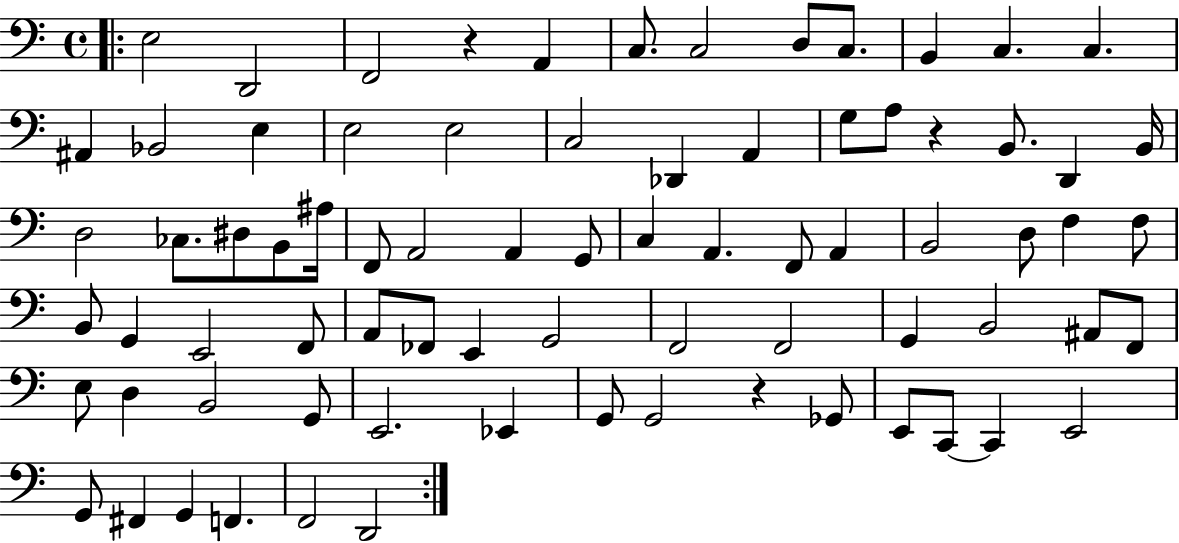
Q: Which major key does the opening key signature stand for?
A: C major